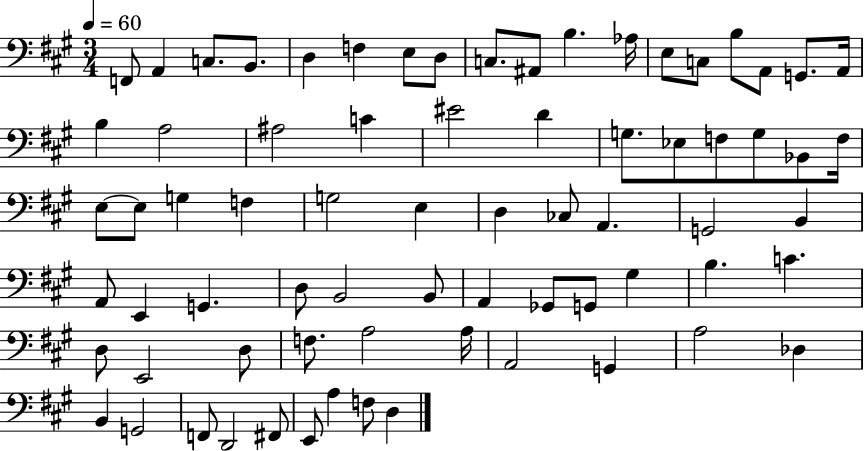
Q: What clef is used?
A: bass